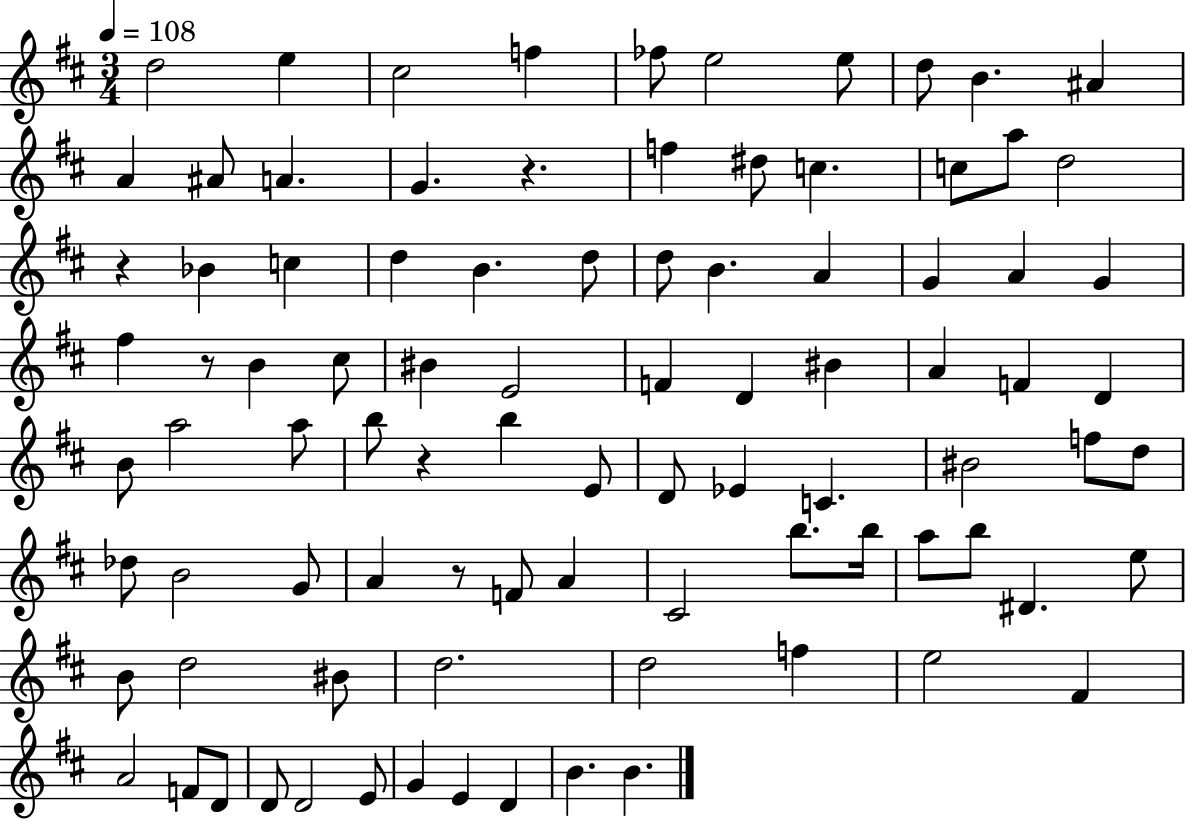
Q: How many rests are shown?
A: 5